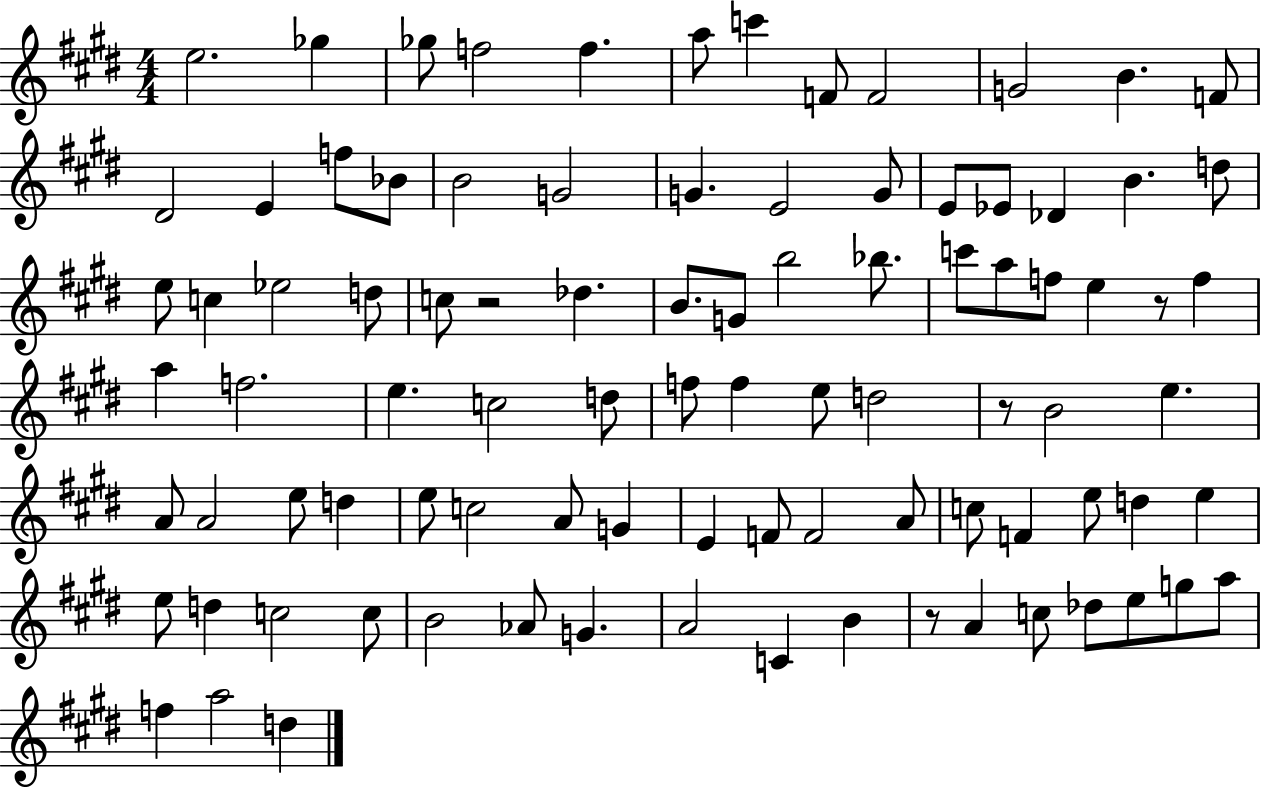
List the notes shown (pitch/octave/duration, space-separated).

E5/h. Gb5/q Gb5/e F5/h F5/q. A5/e C6/q F4/e F4/h G4/h B4/q. F4/e D#4/h E4/q F5/e Bb4/e B4/h G4/h G4/q. E4/h G4/e E4/e Eb4/e Db4/q B4/q. D5/e E5/e C5/q Eb5/h D5/e C5/e R/h Db5/q. B4/e. G4/e B5/h Bb5/e. C6/e A5/e F5/e E5/q R/e F5/q A5/q F5/h. E5/q. C5/h D5/e F5/e F5/q E5/e D5/h R/e B4/h E5/q. A4/e A4/h E5/e D5/q E5/e C5/h A4/e G4/q E4/q F4/e F4/h A4/e C5/e F4/q E5/e D5/q E5/q E5/e D5/q C5/h C5/e B4/h Ab4/e G4/q. A4/h C4/q B4/q R/e A4/q C5/e Db5/e E5/e G5/e A5/e F5/q A5/h D5/q